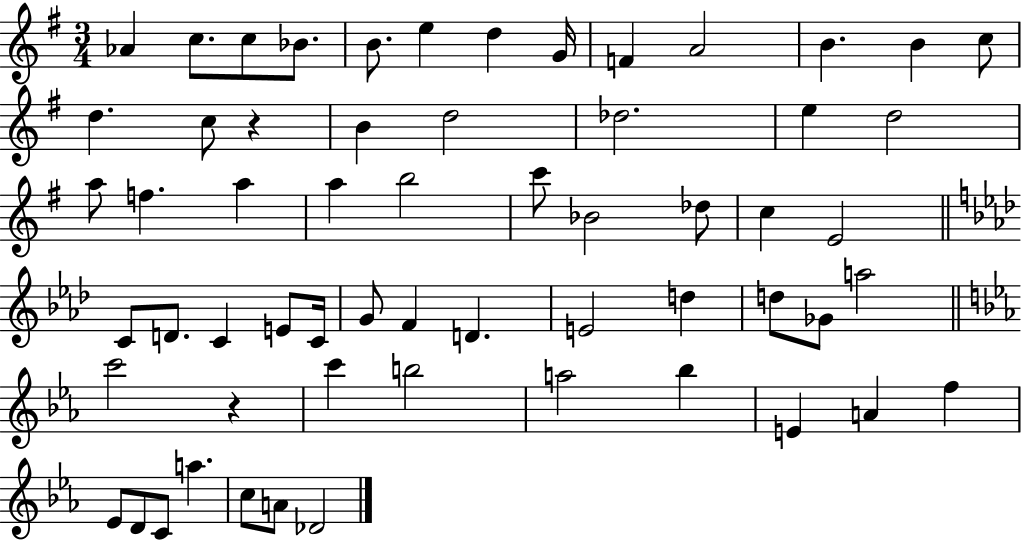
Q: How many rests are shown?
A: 2